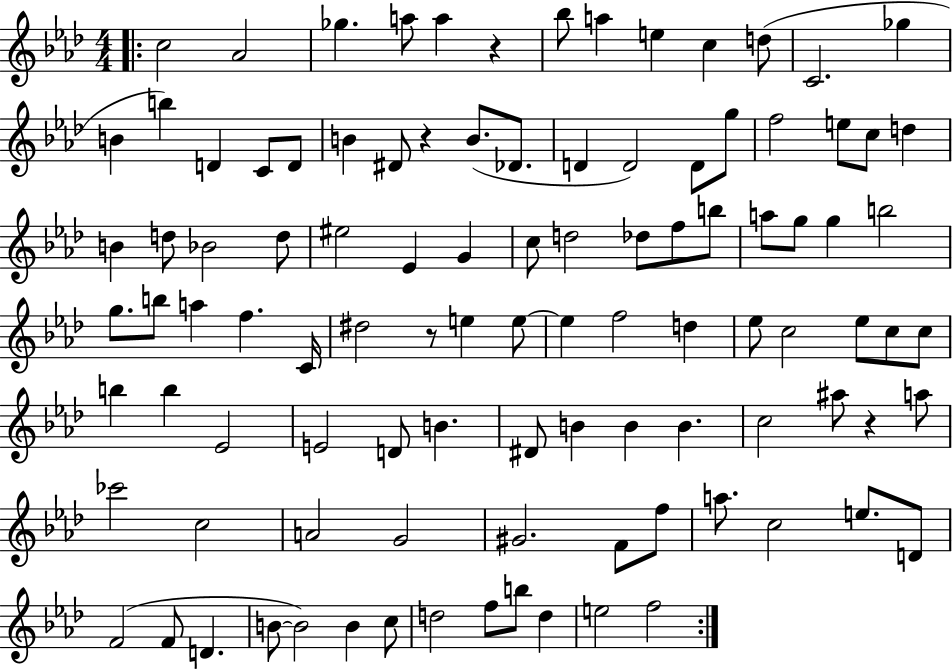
{
  \clef treble
  \numericTimeSignature
  \time 4/4
  \key aes \major
  \repeat volta 2 { \bar ".|:" c''2 aes'2 | ges''4. a''8 a''4 r4 | bes''8 a''4 e''4 c''4 d''8( | c'2. ges''4 | \break b'4 b''4) d'4 c'8 d'8 | b'4 dis'8 r4 b'8.( des'8. | d'4 d'2) d'8 g''8 | f''2 e''8 c''8 d''4 | \break b'4 d''8 bes'2 d''8 | eis''2 ees'4 g'4 | c''8 d''2 des''8 f''8 b''8 | a''8 g''8 g''4 b''2 | \break g''8. b''8 a''4 f''4. c'16 | dis''2 r8 e''4 e''8~ | e''4 f''2 d''4 | ees''8 c''2 ees''8 c''8 c''8 | \break b''4 b''4 ees'2 | e'2 d'8 b'4. | dis'8 b'4 b'4 b'4. | c''2 ais''8 r4 a''8 | \break ces'''2 c''2 | a'2 g'2 | gis'2. f'8 f''8 | a''8. c''2 e''8. d'8 | \break f'2( f'8 d'4. | b'8~ b'2) b'4 c''8 | d''2 f''8 b''8 d''4 | e''2 f''2 | \break }
}